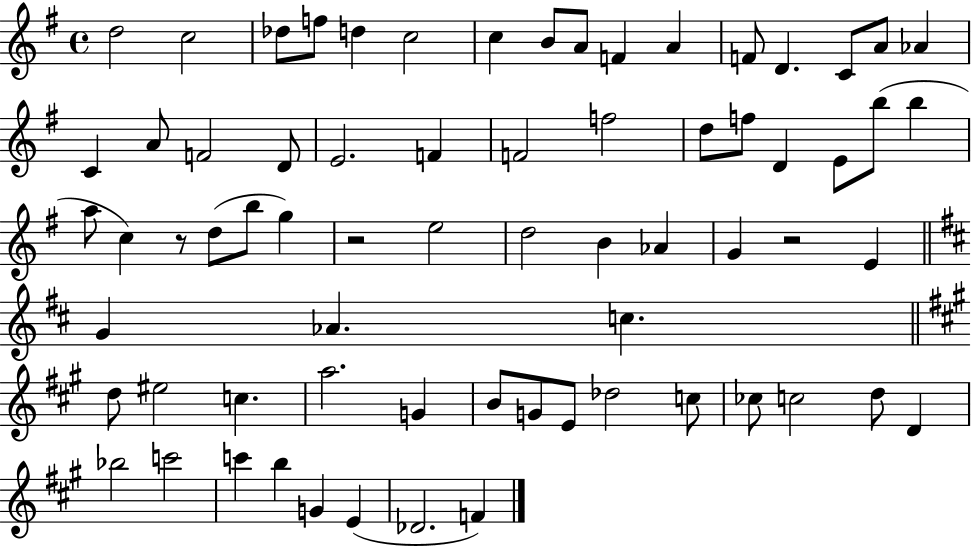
{
  \clef treble
  \time 4/4
  \defaultTimeSignature
  \key g \major
  d''2 c''2 | des''8 f''8 d''4 c''2 | c''4 b'8 a'8 f'4 a'4 | f'8 d'4. c'8 a'8 aes'4 | \break c'4 a'8 f'2 d'8 | e'2. f'4 | f'2 f''2 | d''8 f''8 d'4 e'8 b''8( b''4 | \break a''8 c''4) r8 d''8( b''8 g''4) | r2 e''2 | d''2 b'4 aes'4 | g'4 r2 e'4 | \break \bar "||" \break \key b \minor g'4 aes'4. c''4. | \bar "||" \break \key a \major d''8 eis''2 c''4. | a''2. g'4 | b'8 g'8 e'8 des''2 c''8 | ces''8 c''2 d''8 d'4 | \break bes''2 c'''2 | c'''4 b''4 g'4 e'4( | des'2. f'4) | \bar "|."
}